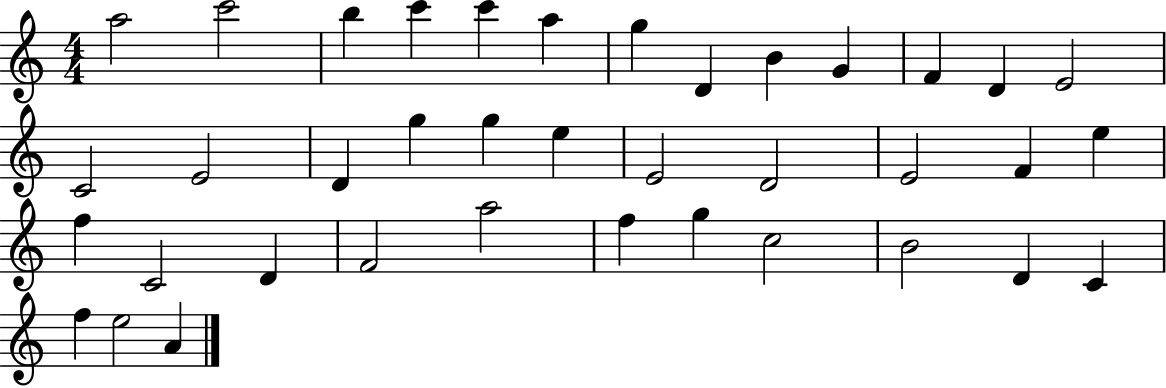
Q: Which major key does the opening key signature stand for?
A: C major